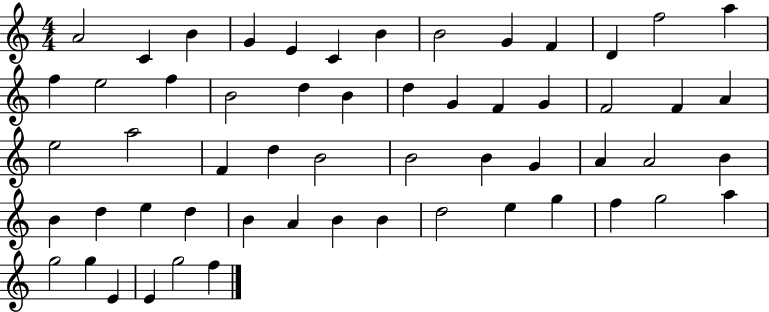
X:1
T:
M:4/4
L:1/8
K:C
A4 C2 B2 | G2 E2 C2 B2 | B4 G2 F2 | D2 f4 a2 |
f2 e4 f2 | B4 d2 B2 | d2 G2 F2 G2 | F4 F2 A2 |
e4 a4 | F2 d2 B4 | B4 B2 G2 | A2 A4 B2 |
B2 d2 e2 d2 | B2 A2 B2 B2 | d4 e2 g2 | f2 g4 a2 |
g4 g2 E2 | E2 g4 f2 |]